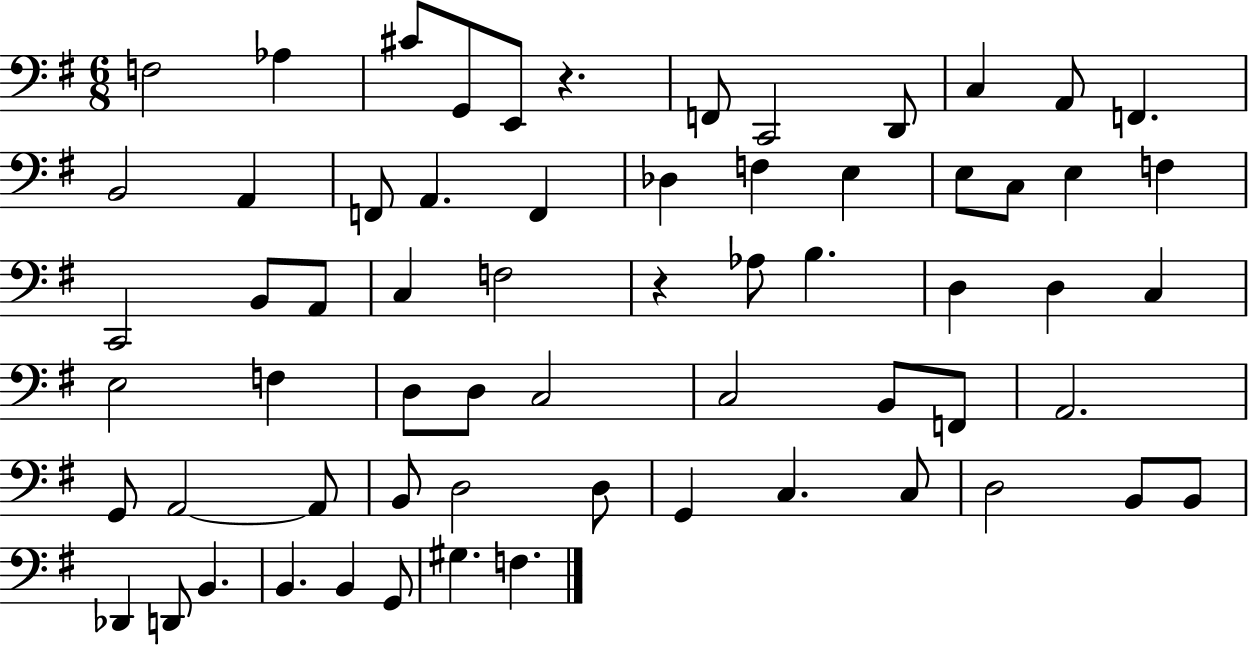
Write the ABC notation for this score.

X:1
T:
M:6/8
L:1/8
K:G clef=bass
=F,4 _A,2 | ^C G,, E,, z3 | =F,, C,,4 D,, | C,2 A,, =F,,3 |
B,,4 A,,2 | =F,, A,,3 =F,,2 | _D,2 =F,2 E,2 | E, C, E,2 =F,2 |
C,,4 B,, A,, | C,2 =F,4 | z2 _A, B,3 | D,2 D,2 C,2 |
E,4 =F,2 | D, D, C,4 | C,4 B,, =F,, | A,,6 |
G,, A,,4- A,, | B,, D,4 D, | G,,2 C,3 C, | D,4 B,, B,, |
_D,,2 =D,, B,,3 | B,,3 B,,2 G,, | ^G,3 =F,3 |]